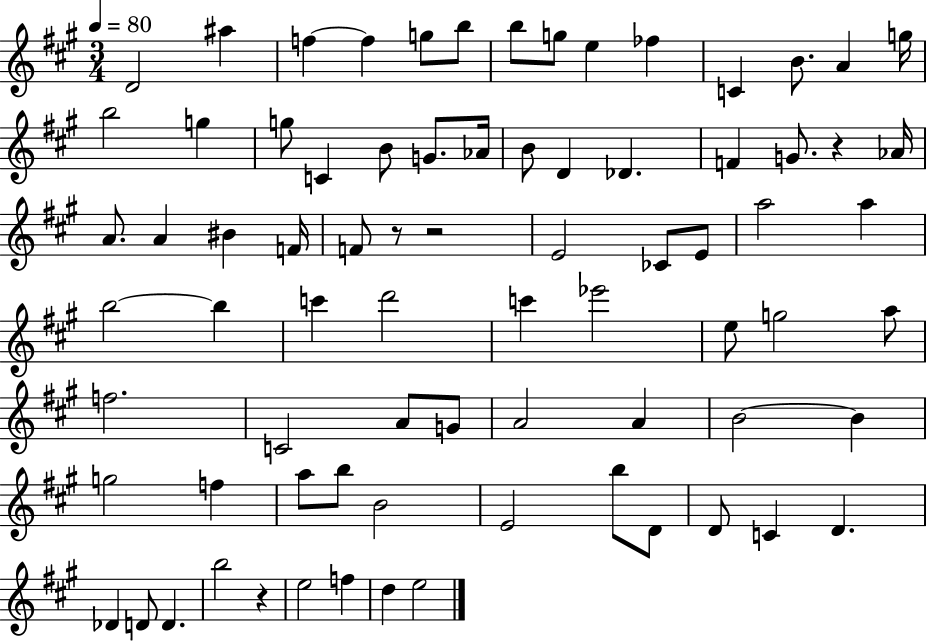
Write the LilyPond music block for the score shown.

{
  \clef treble
  \numericTimeSignature
  \time 3/4
  \key a \major
  \tempo 4 = 80
  d'2 ais''4 | f''4~ f''4 g''8 b''8 | b''8 g''8 e''4 fes''4 | c'4 b'8. a'4 g''16 | \break b''2 g''4 | g''8 c'4 b'8 g'8. aes'16 | b'8 d'4 des'4. | f'4 g'8. r4 aes'16 | \break a'8. a'4 bis'4 f'16 | f'8 r8 r2 | e'2 ces'8 e'8 | a''2 a''4 | \break b''2~ b''4 | c'''4 d'''2 | c'''4 ees'''2 | e''8 g''2 a''8 | \break f''2. | c'2 a'8 g'8 | a'2 a'4 | b'2~ b'4 | \break g''2 f''4 | a''8 b''8 b'2 | e'2 b''8 d'8 | d'8 c'4 d'4. | \break des'4 d'8 d'4. | b''2 r4 | e''2 f''4 | d''4 e''2 | \break \bar "|."
}